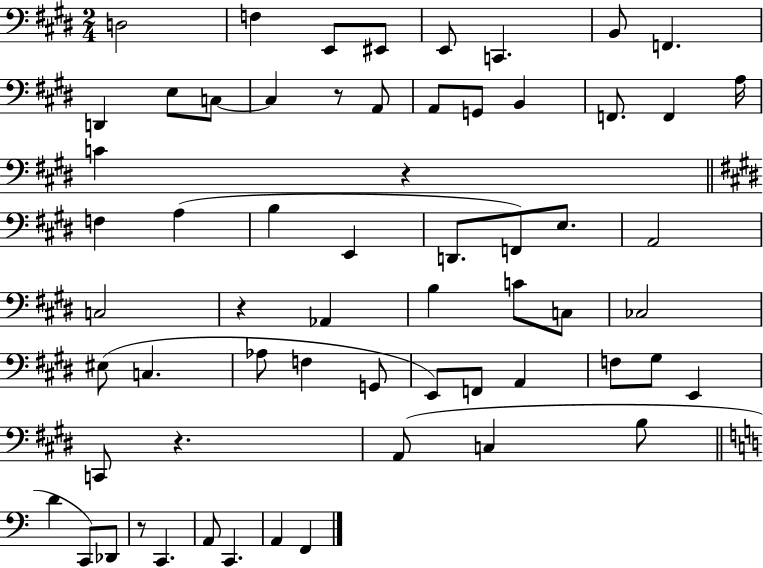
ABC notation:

X:1
T:
M:2/4
L:1/8
K:E clef=bass
=D,4 | =F,2 E,, ^E,, | E,, =C,,3 | B,, =F,,3 |
=D,,2 E, =C,- | =C,2 z A,, | A,, =G,, B,,2 | =F,,3/2 =F,,2 A,/2 |
=C2 z2 ||
K:E clef=bass
=F,2 (A,2 | B,2 E,,2 | =D,,3/2 =F,,) E,3/2 | A,,4 |
=C,4 | z2 _A,,2 | B,2 =C =C, | _C,4 |
(^E, =C,3 | _A, =F,2 =G,, | E,,) =F,, A,,2 | =F, G, E,,2 |
=C,, z3 | (A,, =C,2 B, ||
K:Am clef=bass
D2 C,,) _D,, | z C,,3 | A,, C,,3 | A,,2 F,,2 |]